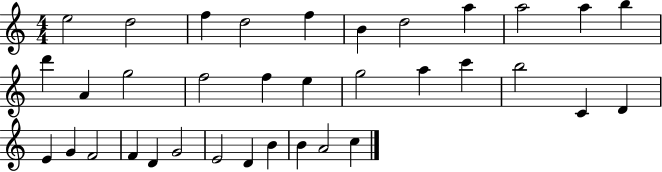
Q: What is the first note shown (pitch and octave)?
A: E5